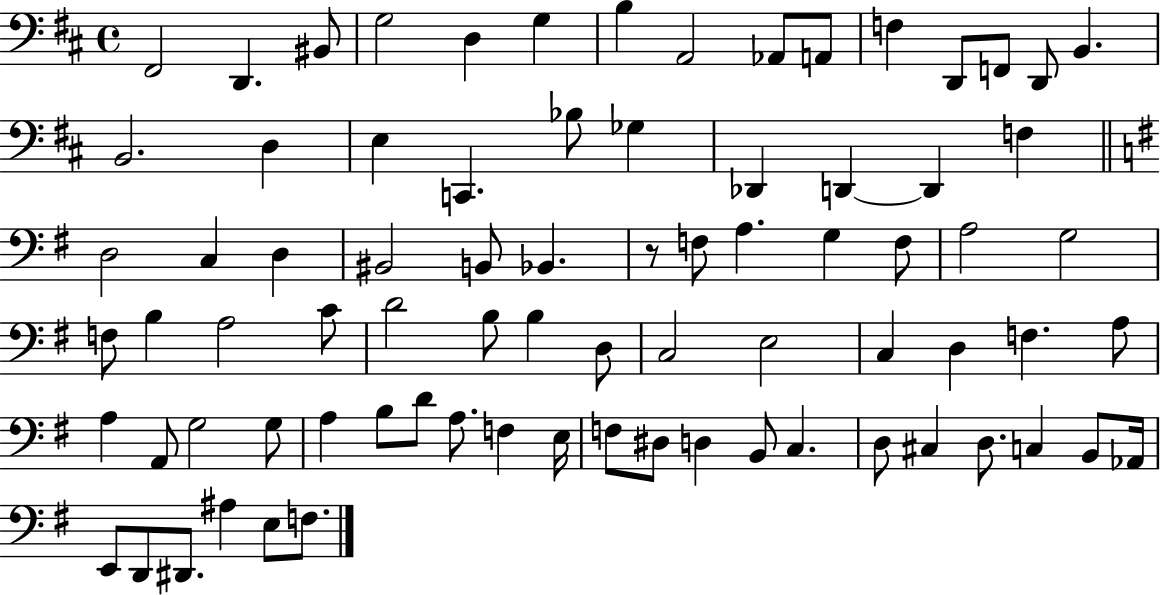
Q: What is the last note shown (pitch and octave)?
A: F3